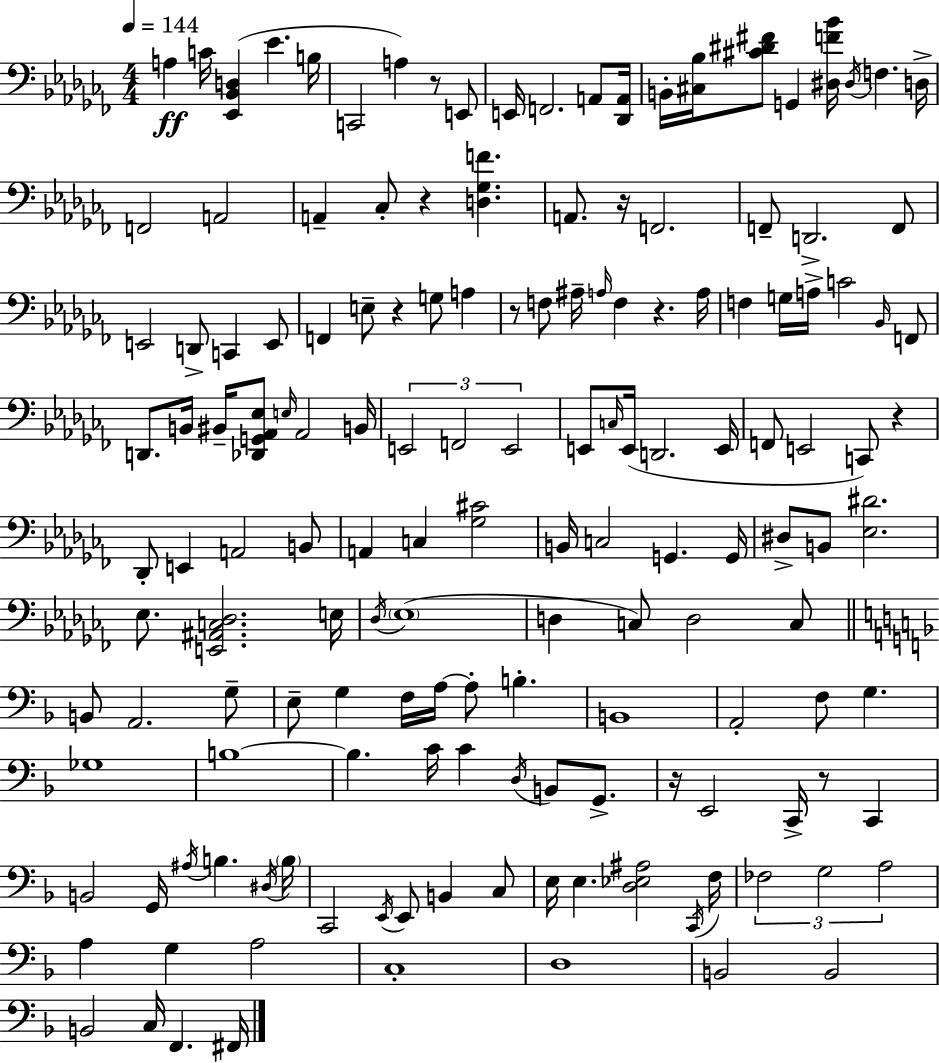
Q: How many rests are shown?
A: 9